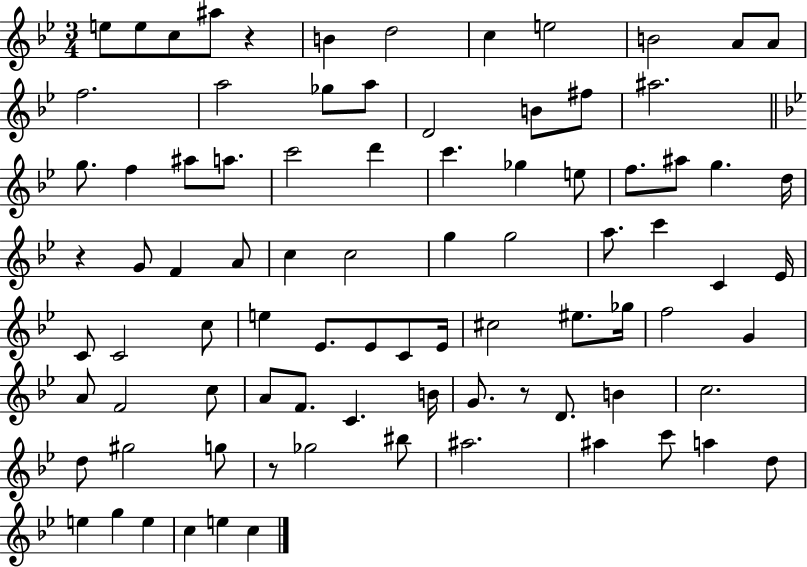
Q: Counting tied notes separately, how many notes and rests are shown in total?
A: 87